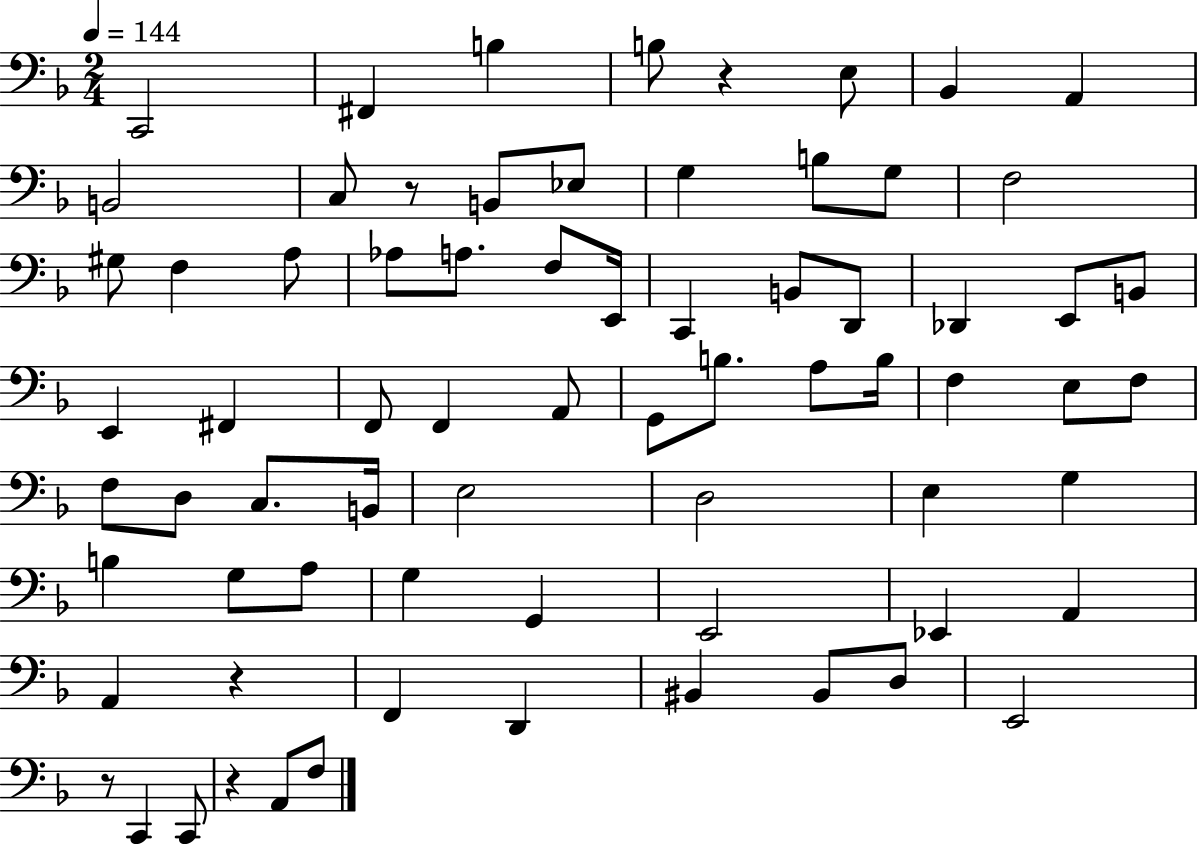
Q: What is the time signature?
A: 2/4